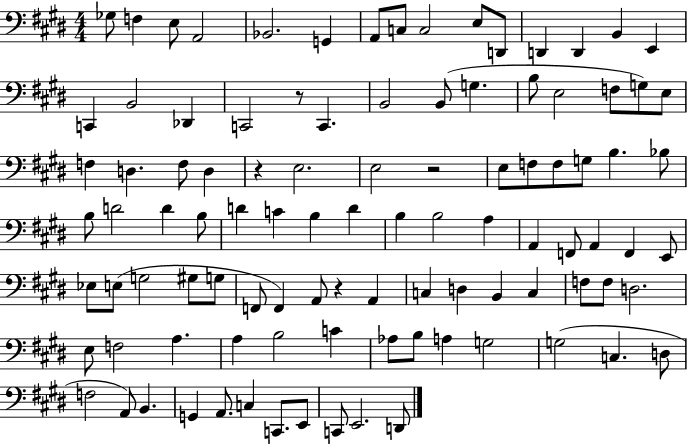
{
  \clef bass
  \numericTimeSignature
  \time 4/4
  \key e \major
  ges8 f4 e8 a,2 | bes,2. g,4 | a,8 c8 c2 e8 d,8 | d,4 d,4 b,4 e,4 | \break c,4 b,2 des,4 | c,2 r8 c,4. | b,2 b,8( g4. | b8 e2 f8 g8) e8 | \break f4 d4. f8 d4 | r4 e2. | e2 r2 | e8 f8 f8 g8 b4. bes8 | \break b8 d'2 d'4 b8 | d'4 c'4 b4 d'4 | b4 b2 a4 | a,4 f,8 a,4 f,4 e,8 | \break ees8 e8( g2 gis8 g8 | f,8 f,4) a,8 r4 a,4 | c4 d4 b,4 c4 | f8 f8 d2. | \break e8 f2 a4. | a4 b2 c'4 | aes8 b8 a4 g2 | g2( c4. d8 | \break f2 a,8) b,4. | g,4 a,8. c4 c,8. e,8 | c,8 e,2. d,8 | \bar "|."
}